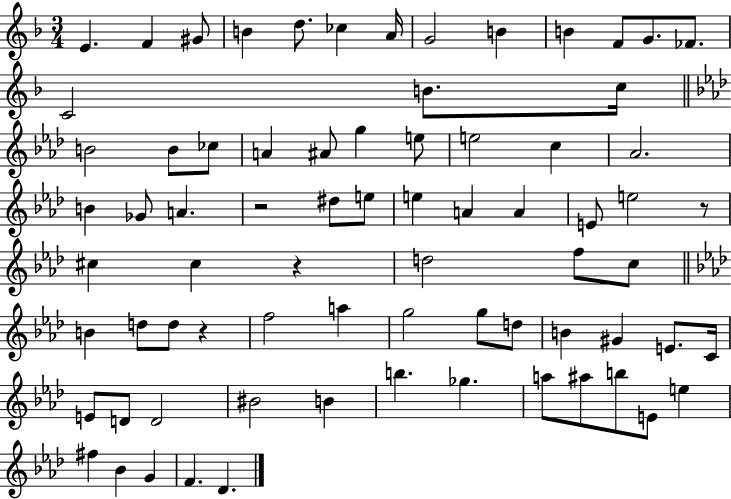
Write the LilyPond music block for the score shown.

{
  \clef treble
  \numericTimeSignature
  \time 3/4
  \key f \major
  e'4. f'4 gis'8 | b'4 d''8. ces''4 a'16 | g'2 b'4 | b'4 f'8 g'8. fes'8. | \break c'2 b'8. c''16 | \bar "||" \break \key aes \major b'2 b'8 ces''8 | a'4 ais'8 g''4 e''8 | e''2 c''4 | aes'2. | \break b'4 ges'8 a'4. | r2 dis''8 e''8 | e''4 a'4 a'4 | e'8 e''2 r8 | \break cis''4 cis''4 r4 | d''2 f''8 c''8 | \bar "||" \break \key f \minor b'4 d''8 d''8 r4 | f''2 a''4 | g''2 g''8 d''8 | b'4 gis'4 e'8. c'16 | \break e'8 d'8 d'2 | bis'2 b'4 | b''4. ges''4. | a''8 ais''8 b''8 e'8 e''4 | \break fis''4 bes'4 g'4 | f'4. des'4. | \bar "|."
}